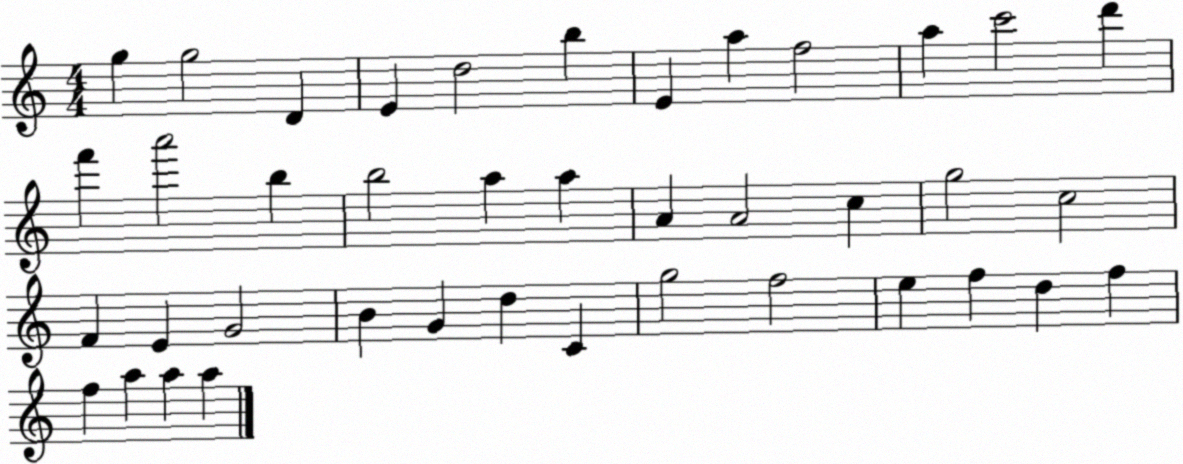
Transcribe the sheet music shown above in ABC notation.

X:1
T:
M:4/4
L:1/8
K:C
g2 g4 D2 | E2 d4 b2 | E2 a2 f4 | a2 c'4 d'2 |
f'2 a'4 b2 | b4 a2 a2 | A2 A4 c2 | g4 c4 |
F2 E2 G4 | B2 G2 d2 C2 | g4 f4 | e2 f2 d2 f2 |
f2 a2 a2 a2 |]